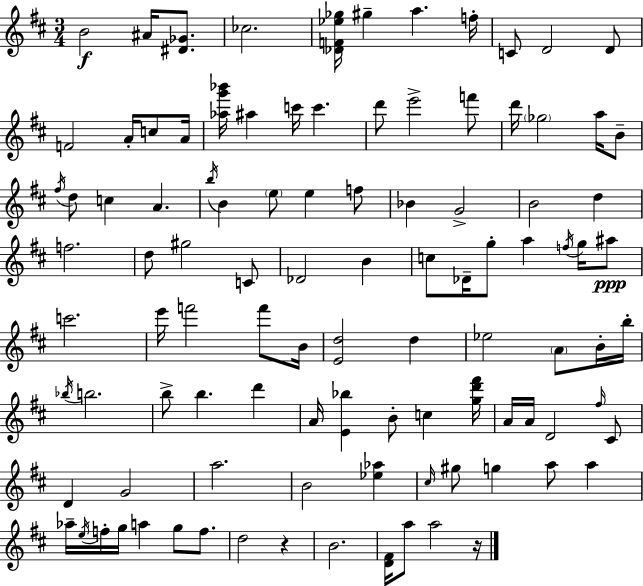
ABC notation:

X:1
T:
M:3/4
L:1/8
K:D
!f!B4 ^A/2 [^D_G]3/2 | _c6 | [_D=F_e_g]/2 !tenuto!^g2 a3 .=f/2 | =C D4 D |
=F4 .A/2 =c A/2 | [_ag'_b']/2 ^a2 =c'/2 =c'3 | d' !accent!e'4 =f' | d'/2 _g4 a/2 !tenuto!B |
{/f/2} d =c2 A3 | {/b/2} B2 e e2 =f | _B2 !accent!G4 | B4 d2 |
=f6 | d ^g4 =C | _D4 B2 | =c !tenuto!_D/2 .g a2 {/=f/2} g/2 !ppp!^a |
=c'6 | e'/2 =f'4 =f' B/2 | [Ed]4 d2 | _e4 A .B/2 .b/2 |
{/_b/2} =b6 | !accent!b b3 d'2 | A/2 [E_b]2 .=B =c2 [gd'f']/2 | A/2 A/2 D4 {f/2} C |
D2 G4 | a6 | B4 [_e_a]2 | {c/2} ^g =g2 a a2 |
!tenuto!_a/2 {/e/2} .=f/2 g/2 =a2 g =f3/2 | d4 z2 | B6 | [DF]/2 a a4 z/2 |]